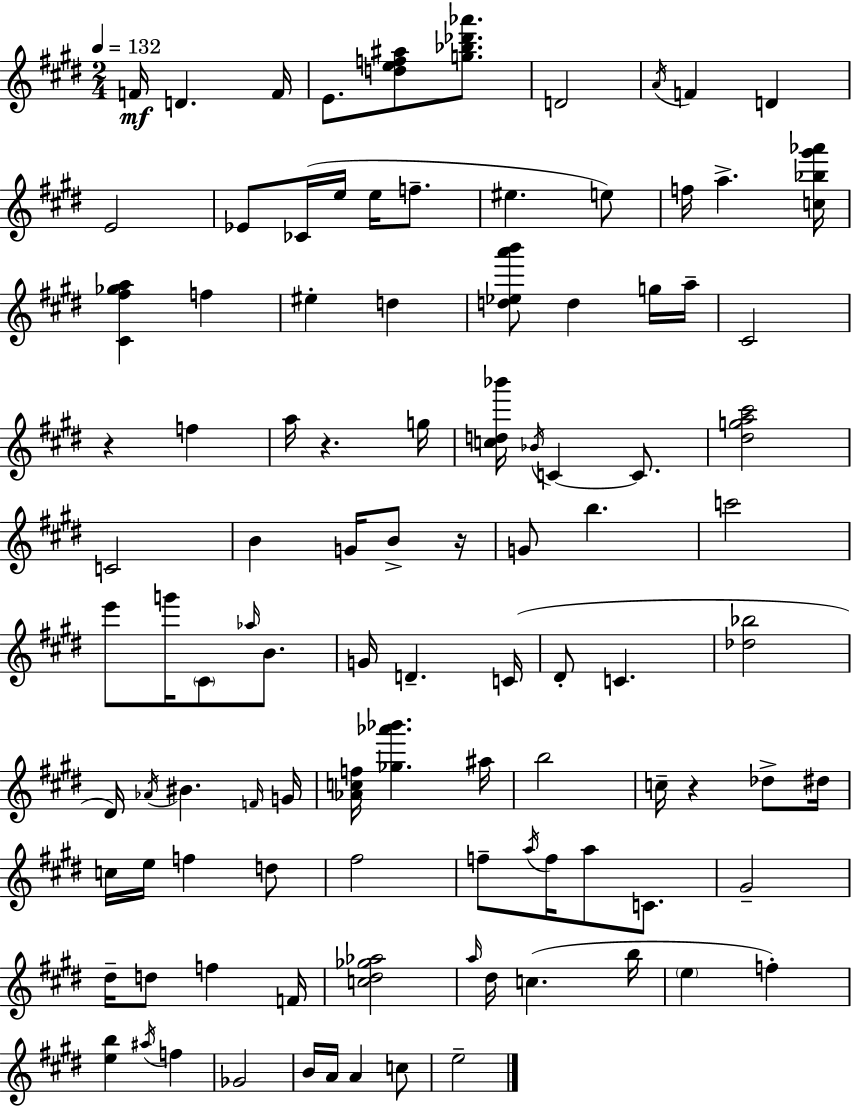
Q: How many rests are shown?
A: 4